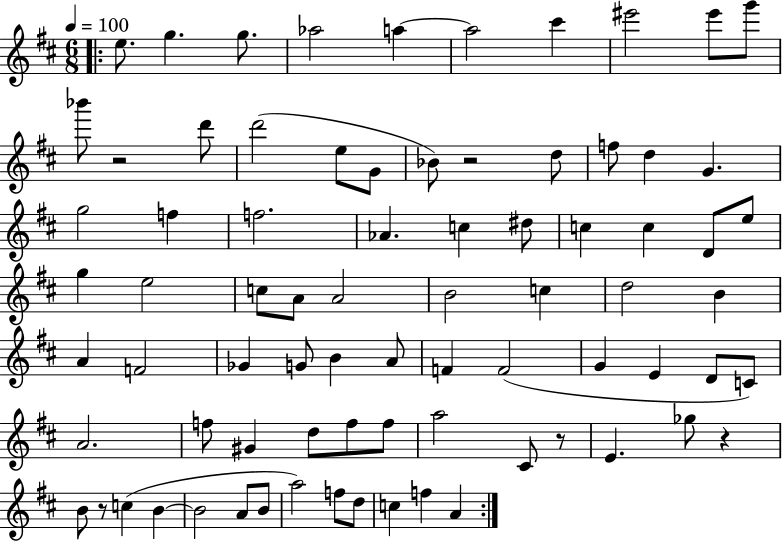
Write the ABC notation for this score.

X:1
T:
M:6/8
L:1/8
Q:1/4=100
K:D
|: e3/2 g3 g3/2 | _a4 =a2- | a4 c'2 | ^e'4 ^e' g' |
_b' z4 d' | (d'4 e G | _B) z4 d | =f d2 G3 |
g4 =f2 | =f6 | _A3 =c2 ^d | =c2 =c2 D e |
g2 e4 | =c A A4 | B4 =c2 | d4 B2 |
A2 =F4 | _G2 =G B2 A | =F2 (=F4 | G2 E2 D =C) |
A6 | =f ^G2 d =f =f | a4 C z | E3 _g z2 |
B z (=c2 B2- | B4 A B | a4) =f d | =c2 =f2 A2 :|